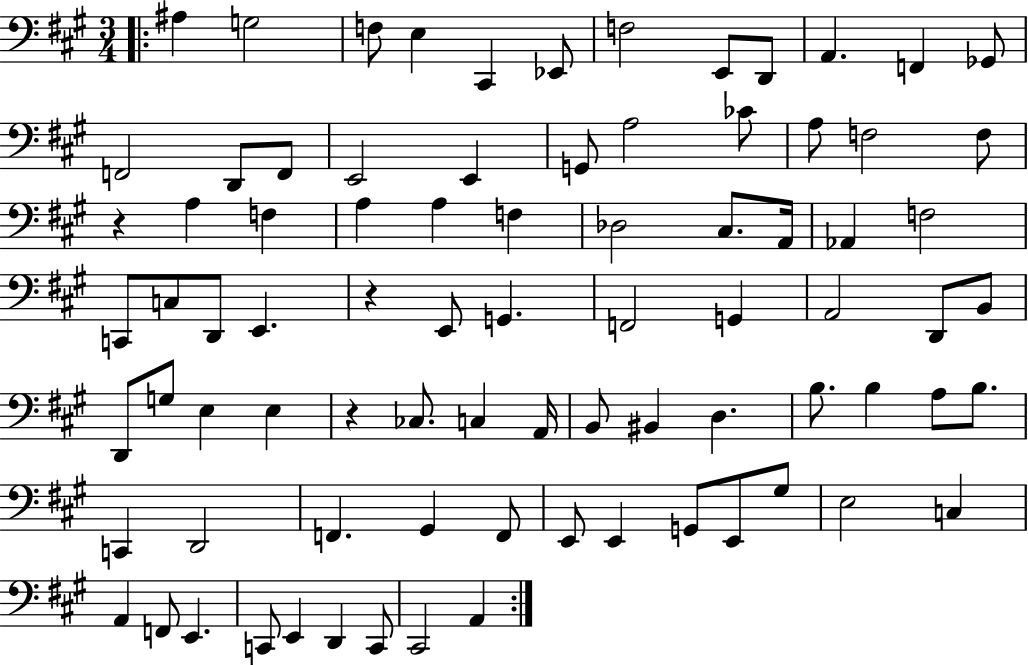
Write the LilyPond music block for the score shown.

{
  \clef bass
  \numericTimeSignature
  \time 3/4
  \key a \major
  \repeat volta 2 { \bar ".|:" ais4 g2 | f8 e4 cis,4 ees,8 | f2 e,8 d,8 | a,4. f,4 ges,8 | \break f,2 d,8 f,8 | e,2 e,4 | g,8 a2 ces'8 | a8 f2 f8 | \break r4 a4 f4 | a4 a4 f4 | des2 cis8. a,16 | aes,4 f2 | \break c,8 c8 d,8 e,4. | r4 e,8 g,4. | f,2 g,4 | a,2 d,8 b,8 | \break d,8 g8 e4 e4 | r4 ces8. c4 a,16 | b,8 bis,4 d4. | b8. b4 a8 b8. | \break c,4 d,2 | f,4. gis,4 f,8 | e,8 e,4 g,8 e,8 gis8 | e2 c4 | \break a,4 f,8 e,4. | c,8 e,4 d,4 c,8 | cis,2 a,4 | }
}